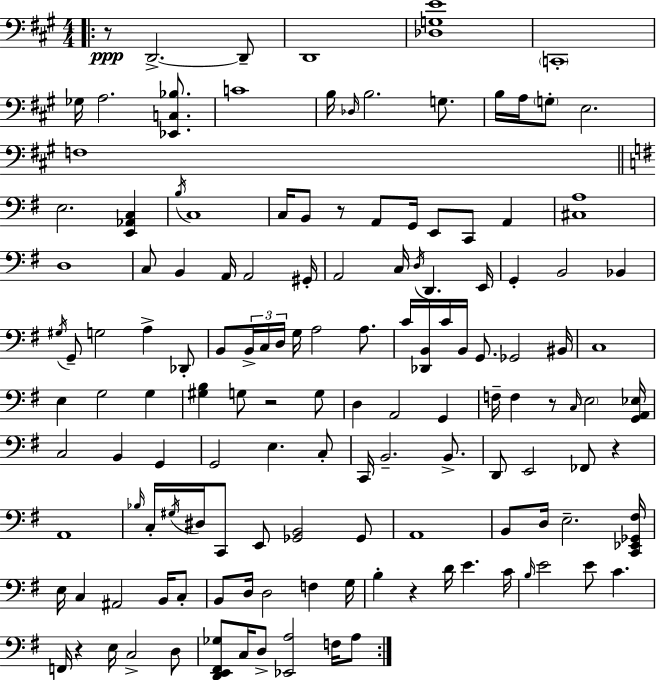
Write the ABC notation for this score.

X:1
T:
M:4/4
L:1/8
K:A clef=bass
|: !ppp!z !accent!D,,6- !tenuto!D,, | D,,8 | [_D,=G,E]8 | .=C,,8 |
_G,/2 A,6 [_E,,=C,_B,]3/2 | =C8 | B,/2 {_D,/2} B,6 =G,3/2 | B,/2 A,/2 .=G, E,6 |
=F,8 ||
K:G clef=bass
E,6 [E,,_A,,C,]2 | {/B,/2} C,8 | C,/2 B,, z A,, G,,/2 E,, C,, A,,2 | [^C,A,]8 |
D,8 | C, B,,2 A,,/2 A,,4 .^G,,/2 | A,,4 C,/2 {/D,/2} D,,3 E,,/2 | .G,,2 B,,4 _B,,2 |
{/^G,/2} !tenuto!=G,, =G,4 !accent!A,2 ._D,, | B,, (3!accent!B,,/2 C,/2 D,/2 G,/2 A,4 A,3/2 | C/2 [_D,,B,,]/2 C/2 B,,/2 G,,3/2 _G,,4 ^B,,/2 | C,8 |
E,2 G,4 G,2 | [^G,B,]2 =G, z4 =G, | D,2 A,,4 G,,2 | !tenuto!=F,/2 =F,2 z {C,/2} E,4 [G,,A,,_E,]/2 |
C,4 B,,2 G,,2 | G,,4 E,3 .C, | C,,/2 !tenuto!B,,6 !accent!B,,3/2 | D,, E,,4 _F,, z2 |
A,,8 | {_B,/2} .C,/2 {/^G,/2} ^D,/2 C,, E,, [_G,,=B,,]4 _G,, | A,,8 | B,, D,/2 !tenuto!E,6 [C,,_E,,_G,,F,]/2 |
E,/2 C,2 ^A,,4 B,,/2 .C, | B,, D,/2 D,4 =F,2 G,/2 | .B,2 z2 D/2 E3 C/2 | {B,/2} E4 E C3 |
=F,,/2 z2 E,/2 !accent!C,4 D, | [D,,E,,F,,_G,] C,/2 !accent!D, [_E,,A,]4 =F,/2 A, :|